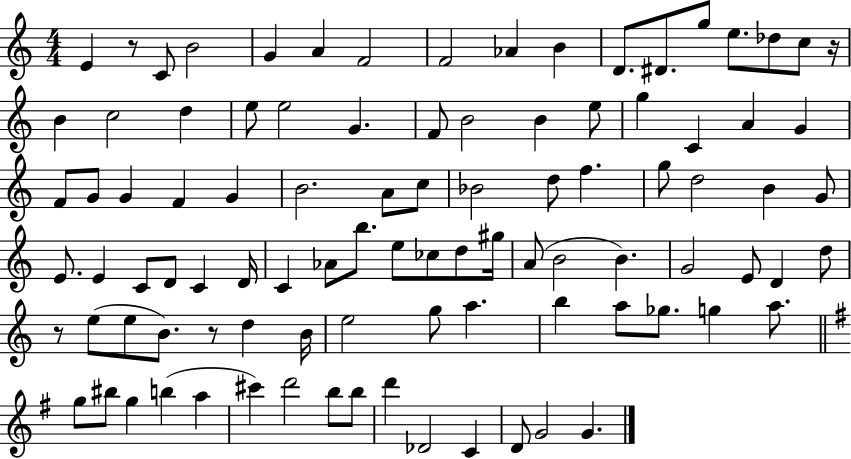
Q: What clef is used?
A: treble